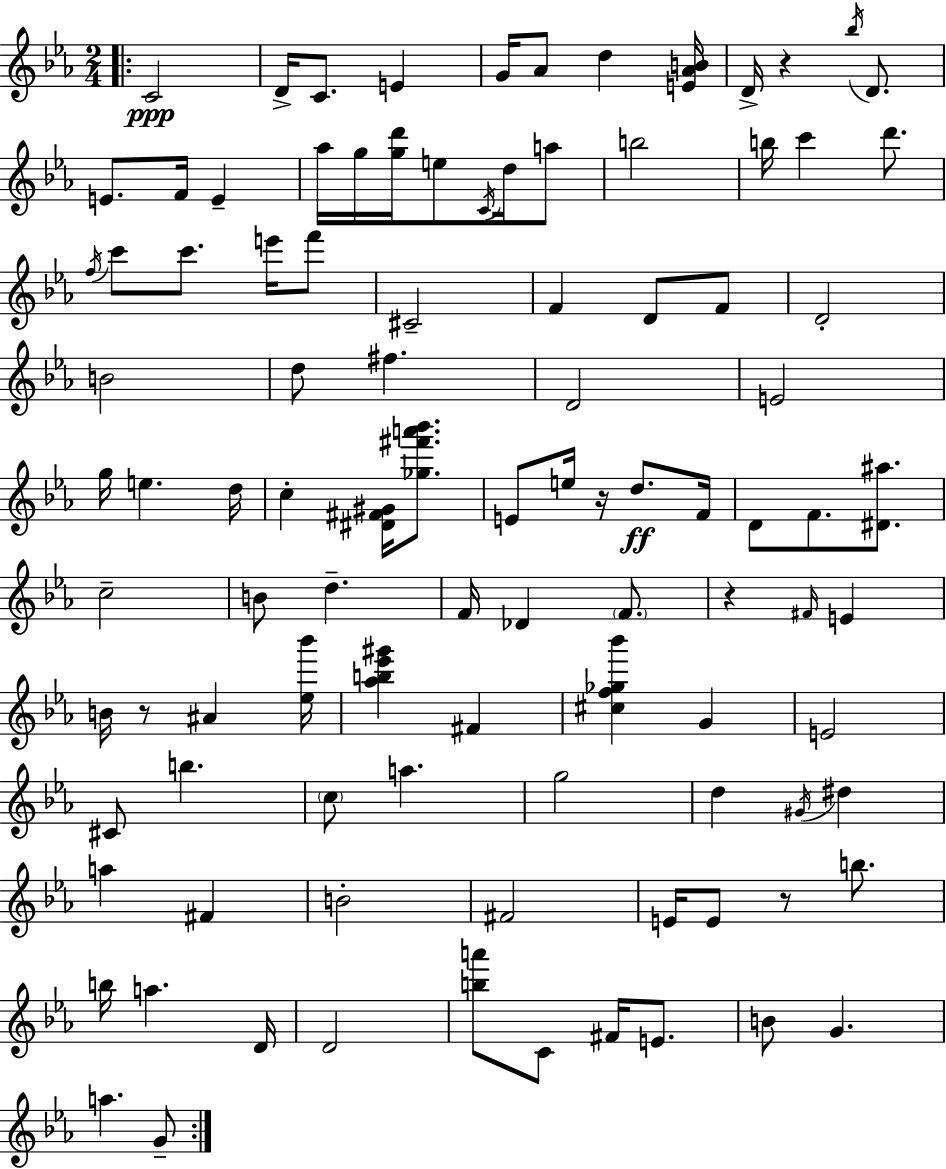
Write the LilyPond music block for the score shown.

{
  \clef treble
  \numericTimeSignature
  \time 2/4
  \key ees \major
  \repeat volta 2 { \bar ".|:" c'2\ppp | d'16-> c'8. e'4 | g'16 aes'8 d''4 <e' aes' b'>16 | d'16-> r4 \acciaccatura { bes''16 } d'8. | \break e'8. f'16 e'4-- | aes''16 g''16 <g'' d'''>16 e''8 \acciaccatura { c'16 } d''16 a''8 | b''2 | b''16 c'''4 d'''8. | \break \acciaccatura { f''16 } c'''8 c'''8. e'''16 f'''8 | cis'2-- | f'4 d'8 f'8 | d'2-. | \break b'2 | d''8 fis''4. | d'2 | e'2 | \break g''16 e''4. d''16 | c''4-. <dis' fis' gis'>16 <ges'' fis''' a''' bes'''>8. | e'8 e''16 r16 d''8.\ff f'16 | d'8 f'8. <dis' ais''>8. | \break c''2-- | b'8 d''4.-- | f'16 des'4 \parenthesize f'8. | r4 \grace { fis'16 } e'4 | \break b'16 r8 ais'4 <ees'' bes'''>16 | <aes'' b'' ees''' gis'''>4 fis'4 | <cis'' f'' ges'' bes'''>4 g'4 | e'2 | \break cis'8 b''4. | \parenthesize c''8 a''4. | g''2 | d''4 \acciaccatura { gis'16 } dis''4 | \break a''4 fis'4 | b'2-. | fis'2 | e'16 e'8 r8 b''8. | \break b''16 a''4. d'16 | d'2 | <b'' a'''>8 c'8 fis'16 e'8. | b'8 g'4. | \break a''4. g'8-- | }
}